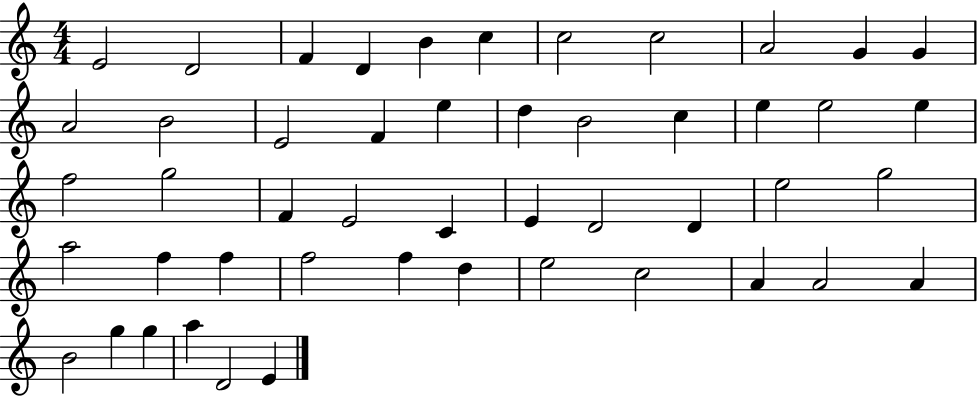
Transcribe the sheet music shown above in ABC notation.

X:1
T:
M:4/4
L:1/8
K:C
E4 D4 | F2 D2 B2 c2 | c4 c4 | A4 G2 G2 |
A4 B4 | E4 F2 e2 | d2 B4 c2 | e2 e4 e2 |
f4 g4 | F2 E4 C2 | E2 D4 D2 | e4 g4 |
a4 f2 f2 | f4 f2 d2 | e4 c4 | A2 A4 A2 |
B4 g2 g2 | a2 D4 E2 |]